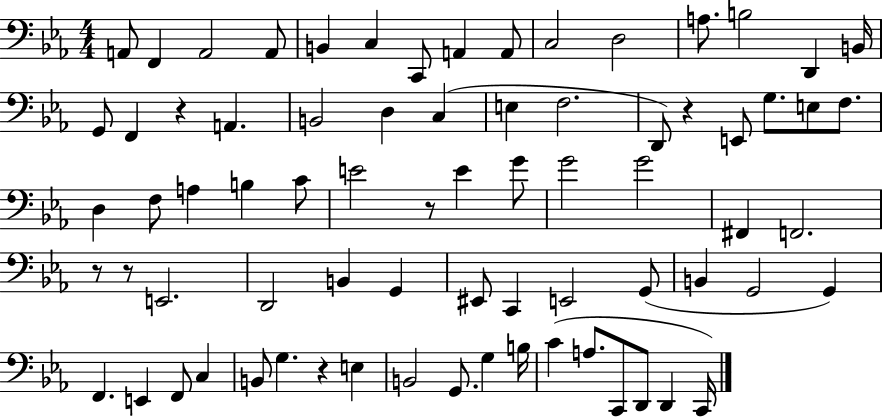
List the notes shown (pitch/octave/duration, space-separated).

A2/e F2/q A2/h A2/e B2/q C3/q C2/e A2/q A2/e C3/h D3/h A3/e. B3/h D2/q B2/s G2/e F2/q R/q A2/q. B2/h D3/q C3/q E3/q F3/h. D2/e R/q E2/e G3/e. E3/e F3/e. D3/q F3/e A3/q B3/q C4/e E4/h R/e E4/q G4/e G4/h G4/h F#2/q F2/h. R/e R/e E2/h. D2/h B2/q G2/q E#2/e C2/q E2/h G2/e B2/q G2/h G2/q F2/q. E2/q F2/e C3/q B2/e G3/q. R/q E3/q B2/h G2/e. G3/q B3/s C4/q A3/e. C2/e D2/e D2/q C2/s